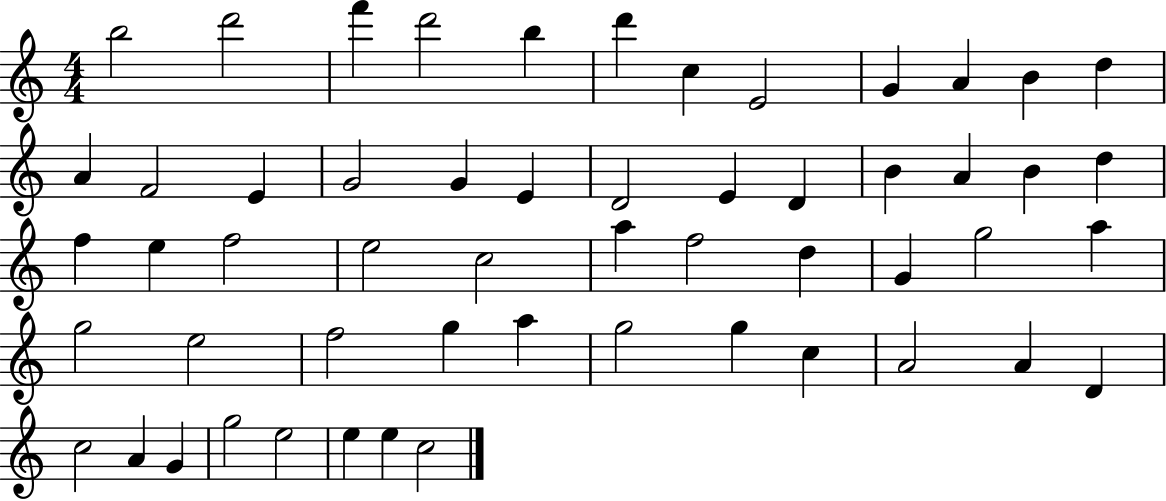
X:1
T:
M:4/4
L:1/8
K:C
b4 d'4 | f'2 d'4 b2 | d'2 c2 E4 | G2 A2 B2 d2 |
A2 F4 E2 | G4 G2 E2 | D4 E2 D2 | B2 A2 B2 d2 |
f2 e2 f4 | e4 c4 | a2 f4 d2 | G2 g4 a2 |
g4 e4 | f4 g2 a2 | g4 g2 c2 | A4 A2 D2 |
c4 A2 G2 | g4 e4 | e2 e2 c4 |]